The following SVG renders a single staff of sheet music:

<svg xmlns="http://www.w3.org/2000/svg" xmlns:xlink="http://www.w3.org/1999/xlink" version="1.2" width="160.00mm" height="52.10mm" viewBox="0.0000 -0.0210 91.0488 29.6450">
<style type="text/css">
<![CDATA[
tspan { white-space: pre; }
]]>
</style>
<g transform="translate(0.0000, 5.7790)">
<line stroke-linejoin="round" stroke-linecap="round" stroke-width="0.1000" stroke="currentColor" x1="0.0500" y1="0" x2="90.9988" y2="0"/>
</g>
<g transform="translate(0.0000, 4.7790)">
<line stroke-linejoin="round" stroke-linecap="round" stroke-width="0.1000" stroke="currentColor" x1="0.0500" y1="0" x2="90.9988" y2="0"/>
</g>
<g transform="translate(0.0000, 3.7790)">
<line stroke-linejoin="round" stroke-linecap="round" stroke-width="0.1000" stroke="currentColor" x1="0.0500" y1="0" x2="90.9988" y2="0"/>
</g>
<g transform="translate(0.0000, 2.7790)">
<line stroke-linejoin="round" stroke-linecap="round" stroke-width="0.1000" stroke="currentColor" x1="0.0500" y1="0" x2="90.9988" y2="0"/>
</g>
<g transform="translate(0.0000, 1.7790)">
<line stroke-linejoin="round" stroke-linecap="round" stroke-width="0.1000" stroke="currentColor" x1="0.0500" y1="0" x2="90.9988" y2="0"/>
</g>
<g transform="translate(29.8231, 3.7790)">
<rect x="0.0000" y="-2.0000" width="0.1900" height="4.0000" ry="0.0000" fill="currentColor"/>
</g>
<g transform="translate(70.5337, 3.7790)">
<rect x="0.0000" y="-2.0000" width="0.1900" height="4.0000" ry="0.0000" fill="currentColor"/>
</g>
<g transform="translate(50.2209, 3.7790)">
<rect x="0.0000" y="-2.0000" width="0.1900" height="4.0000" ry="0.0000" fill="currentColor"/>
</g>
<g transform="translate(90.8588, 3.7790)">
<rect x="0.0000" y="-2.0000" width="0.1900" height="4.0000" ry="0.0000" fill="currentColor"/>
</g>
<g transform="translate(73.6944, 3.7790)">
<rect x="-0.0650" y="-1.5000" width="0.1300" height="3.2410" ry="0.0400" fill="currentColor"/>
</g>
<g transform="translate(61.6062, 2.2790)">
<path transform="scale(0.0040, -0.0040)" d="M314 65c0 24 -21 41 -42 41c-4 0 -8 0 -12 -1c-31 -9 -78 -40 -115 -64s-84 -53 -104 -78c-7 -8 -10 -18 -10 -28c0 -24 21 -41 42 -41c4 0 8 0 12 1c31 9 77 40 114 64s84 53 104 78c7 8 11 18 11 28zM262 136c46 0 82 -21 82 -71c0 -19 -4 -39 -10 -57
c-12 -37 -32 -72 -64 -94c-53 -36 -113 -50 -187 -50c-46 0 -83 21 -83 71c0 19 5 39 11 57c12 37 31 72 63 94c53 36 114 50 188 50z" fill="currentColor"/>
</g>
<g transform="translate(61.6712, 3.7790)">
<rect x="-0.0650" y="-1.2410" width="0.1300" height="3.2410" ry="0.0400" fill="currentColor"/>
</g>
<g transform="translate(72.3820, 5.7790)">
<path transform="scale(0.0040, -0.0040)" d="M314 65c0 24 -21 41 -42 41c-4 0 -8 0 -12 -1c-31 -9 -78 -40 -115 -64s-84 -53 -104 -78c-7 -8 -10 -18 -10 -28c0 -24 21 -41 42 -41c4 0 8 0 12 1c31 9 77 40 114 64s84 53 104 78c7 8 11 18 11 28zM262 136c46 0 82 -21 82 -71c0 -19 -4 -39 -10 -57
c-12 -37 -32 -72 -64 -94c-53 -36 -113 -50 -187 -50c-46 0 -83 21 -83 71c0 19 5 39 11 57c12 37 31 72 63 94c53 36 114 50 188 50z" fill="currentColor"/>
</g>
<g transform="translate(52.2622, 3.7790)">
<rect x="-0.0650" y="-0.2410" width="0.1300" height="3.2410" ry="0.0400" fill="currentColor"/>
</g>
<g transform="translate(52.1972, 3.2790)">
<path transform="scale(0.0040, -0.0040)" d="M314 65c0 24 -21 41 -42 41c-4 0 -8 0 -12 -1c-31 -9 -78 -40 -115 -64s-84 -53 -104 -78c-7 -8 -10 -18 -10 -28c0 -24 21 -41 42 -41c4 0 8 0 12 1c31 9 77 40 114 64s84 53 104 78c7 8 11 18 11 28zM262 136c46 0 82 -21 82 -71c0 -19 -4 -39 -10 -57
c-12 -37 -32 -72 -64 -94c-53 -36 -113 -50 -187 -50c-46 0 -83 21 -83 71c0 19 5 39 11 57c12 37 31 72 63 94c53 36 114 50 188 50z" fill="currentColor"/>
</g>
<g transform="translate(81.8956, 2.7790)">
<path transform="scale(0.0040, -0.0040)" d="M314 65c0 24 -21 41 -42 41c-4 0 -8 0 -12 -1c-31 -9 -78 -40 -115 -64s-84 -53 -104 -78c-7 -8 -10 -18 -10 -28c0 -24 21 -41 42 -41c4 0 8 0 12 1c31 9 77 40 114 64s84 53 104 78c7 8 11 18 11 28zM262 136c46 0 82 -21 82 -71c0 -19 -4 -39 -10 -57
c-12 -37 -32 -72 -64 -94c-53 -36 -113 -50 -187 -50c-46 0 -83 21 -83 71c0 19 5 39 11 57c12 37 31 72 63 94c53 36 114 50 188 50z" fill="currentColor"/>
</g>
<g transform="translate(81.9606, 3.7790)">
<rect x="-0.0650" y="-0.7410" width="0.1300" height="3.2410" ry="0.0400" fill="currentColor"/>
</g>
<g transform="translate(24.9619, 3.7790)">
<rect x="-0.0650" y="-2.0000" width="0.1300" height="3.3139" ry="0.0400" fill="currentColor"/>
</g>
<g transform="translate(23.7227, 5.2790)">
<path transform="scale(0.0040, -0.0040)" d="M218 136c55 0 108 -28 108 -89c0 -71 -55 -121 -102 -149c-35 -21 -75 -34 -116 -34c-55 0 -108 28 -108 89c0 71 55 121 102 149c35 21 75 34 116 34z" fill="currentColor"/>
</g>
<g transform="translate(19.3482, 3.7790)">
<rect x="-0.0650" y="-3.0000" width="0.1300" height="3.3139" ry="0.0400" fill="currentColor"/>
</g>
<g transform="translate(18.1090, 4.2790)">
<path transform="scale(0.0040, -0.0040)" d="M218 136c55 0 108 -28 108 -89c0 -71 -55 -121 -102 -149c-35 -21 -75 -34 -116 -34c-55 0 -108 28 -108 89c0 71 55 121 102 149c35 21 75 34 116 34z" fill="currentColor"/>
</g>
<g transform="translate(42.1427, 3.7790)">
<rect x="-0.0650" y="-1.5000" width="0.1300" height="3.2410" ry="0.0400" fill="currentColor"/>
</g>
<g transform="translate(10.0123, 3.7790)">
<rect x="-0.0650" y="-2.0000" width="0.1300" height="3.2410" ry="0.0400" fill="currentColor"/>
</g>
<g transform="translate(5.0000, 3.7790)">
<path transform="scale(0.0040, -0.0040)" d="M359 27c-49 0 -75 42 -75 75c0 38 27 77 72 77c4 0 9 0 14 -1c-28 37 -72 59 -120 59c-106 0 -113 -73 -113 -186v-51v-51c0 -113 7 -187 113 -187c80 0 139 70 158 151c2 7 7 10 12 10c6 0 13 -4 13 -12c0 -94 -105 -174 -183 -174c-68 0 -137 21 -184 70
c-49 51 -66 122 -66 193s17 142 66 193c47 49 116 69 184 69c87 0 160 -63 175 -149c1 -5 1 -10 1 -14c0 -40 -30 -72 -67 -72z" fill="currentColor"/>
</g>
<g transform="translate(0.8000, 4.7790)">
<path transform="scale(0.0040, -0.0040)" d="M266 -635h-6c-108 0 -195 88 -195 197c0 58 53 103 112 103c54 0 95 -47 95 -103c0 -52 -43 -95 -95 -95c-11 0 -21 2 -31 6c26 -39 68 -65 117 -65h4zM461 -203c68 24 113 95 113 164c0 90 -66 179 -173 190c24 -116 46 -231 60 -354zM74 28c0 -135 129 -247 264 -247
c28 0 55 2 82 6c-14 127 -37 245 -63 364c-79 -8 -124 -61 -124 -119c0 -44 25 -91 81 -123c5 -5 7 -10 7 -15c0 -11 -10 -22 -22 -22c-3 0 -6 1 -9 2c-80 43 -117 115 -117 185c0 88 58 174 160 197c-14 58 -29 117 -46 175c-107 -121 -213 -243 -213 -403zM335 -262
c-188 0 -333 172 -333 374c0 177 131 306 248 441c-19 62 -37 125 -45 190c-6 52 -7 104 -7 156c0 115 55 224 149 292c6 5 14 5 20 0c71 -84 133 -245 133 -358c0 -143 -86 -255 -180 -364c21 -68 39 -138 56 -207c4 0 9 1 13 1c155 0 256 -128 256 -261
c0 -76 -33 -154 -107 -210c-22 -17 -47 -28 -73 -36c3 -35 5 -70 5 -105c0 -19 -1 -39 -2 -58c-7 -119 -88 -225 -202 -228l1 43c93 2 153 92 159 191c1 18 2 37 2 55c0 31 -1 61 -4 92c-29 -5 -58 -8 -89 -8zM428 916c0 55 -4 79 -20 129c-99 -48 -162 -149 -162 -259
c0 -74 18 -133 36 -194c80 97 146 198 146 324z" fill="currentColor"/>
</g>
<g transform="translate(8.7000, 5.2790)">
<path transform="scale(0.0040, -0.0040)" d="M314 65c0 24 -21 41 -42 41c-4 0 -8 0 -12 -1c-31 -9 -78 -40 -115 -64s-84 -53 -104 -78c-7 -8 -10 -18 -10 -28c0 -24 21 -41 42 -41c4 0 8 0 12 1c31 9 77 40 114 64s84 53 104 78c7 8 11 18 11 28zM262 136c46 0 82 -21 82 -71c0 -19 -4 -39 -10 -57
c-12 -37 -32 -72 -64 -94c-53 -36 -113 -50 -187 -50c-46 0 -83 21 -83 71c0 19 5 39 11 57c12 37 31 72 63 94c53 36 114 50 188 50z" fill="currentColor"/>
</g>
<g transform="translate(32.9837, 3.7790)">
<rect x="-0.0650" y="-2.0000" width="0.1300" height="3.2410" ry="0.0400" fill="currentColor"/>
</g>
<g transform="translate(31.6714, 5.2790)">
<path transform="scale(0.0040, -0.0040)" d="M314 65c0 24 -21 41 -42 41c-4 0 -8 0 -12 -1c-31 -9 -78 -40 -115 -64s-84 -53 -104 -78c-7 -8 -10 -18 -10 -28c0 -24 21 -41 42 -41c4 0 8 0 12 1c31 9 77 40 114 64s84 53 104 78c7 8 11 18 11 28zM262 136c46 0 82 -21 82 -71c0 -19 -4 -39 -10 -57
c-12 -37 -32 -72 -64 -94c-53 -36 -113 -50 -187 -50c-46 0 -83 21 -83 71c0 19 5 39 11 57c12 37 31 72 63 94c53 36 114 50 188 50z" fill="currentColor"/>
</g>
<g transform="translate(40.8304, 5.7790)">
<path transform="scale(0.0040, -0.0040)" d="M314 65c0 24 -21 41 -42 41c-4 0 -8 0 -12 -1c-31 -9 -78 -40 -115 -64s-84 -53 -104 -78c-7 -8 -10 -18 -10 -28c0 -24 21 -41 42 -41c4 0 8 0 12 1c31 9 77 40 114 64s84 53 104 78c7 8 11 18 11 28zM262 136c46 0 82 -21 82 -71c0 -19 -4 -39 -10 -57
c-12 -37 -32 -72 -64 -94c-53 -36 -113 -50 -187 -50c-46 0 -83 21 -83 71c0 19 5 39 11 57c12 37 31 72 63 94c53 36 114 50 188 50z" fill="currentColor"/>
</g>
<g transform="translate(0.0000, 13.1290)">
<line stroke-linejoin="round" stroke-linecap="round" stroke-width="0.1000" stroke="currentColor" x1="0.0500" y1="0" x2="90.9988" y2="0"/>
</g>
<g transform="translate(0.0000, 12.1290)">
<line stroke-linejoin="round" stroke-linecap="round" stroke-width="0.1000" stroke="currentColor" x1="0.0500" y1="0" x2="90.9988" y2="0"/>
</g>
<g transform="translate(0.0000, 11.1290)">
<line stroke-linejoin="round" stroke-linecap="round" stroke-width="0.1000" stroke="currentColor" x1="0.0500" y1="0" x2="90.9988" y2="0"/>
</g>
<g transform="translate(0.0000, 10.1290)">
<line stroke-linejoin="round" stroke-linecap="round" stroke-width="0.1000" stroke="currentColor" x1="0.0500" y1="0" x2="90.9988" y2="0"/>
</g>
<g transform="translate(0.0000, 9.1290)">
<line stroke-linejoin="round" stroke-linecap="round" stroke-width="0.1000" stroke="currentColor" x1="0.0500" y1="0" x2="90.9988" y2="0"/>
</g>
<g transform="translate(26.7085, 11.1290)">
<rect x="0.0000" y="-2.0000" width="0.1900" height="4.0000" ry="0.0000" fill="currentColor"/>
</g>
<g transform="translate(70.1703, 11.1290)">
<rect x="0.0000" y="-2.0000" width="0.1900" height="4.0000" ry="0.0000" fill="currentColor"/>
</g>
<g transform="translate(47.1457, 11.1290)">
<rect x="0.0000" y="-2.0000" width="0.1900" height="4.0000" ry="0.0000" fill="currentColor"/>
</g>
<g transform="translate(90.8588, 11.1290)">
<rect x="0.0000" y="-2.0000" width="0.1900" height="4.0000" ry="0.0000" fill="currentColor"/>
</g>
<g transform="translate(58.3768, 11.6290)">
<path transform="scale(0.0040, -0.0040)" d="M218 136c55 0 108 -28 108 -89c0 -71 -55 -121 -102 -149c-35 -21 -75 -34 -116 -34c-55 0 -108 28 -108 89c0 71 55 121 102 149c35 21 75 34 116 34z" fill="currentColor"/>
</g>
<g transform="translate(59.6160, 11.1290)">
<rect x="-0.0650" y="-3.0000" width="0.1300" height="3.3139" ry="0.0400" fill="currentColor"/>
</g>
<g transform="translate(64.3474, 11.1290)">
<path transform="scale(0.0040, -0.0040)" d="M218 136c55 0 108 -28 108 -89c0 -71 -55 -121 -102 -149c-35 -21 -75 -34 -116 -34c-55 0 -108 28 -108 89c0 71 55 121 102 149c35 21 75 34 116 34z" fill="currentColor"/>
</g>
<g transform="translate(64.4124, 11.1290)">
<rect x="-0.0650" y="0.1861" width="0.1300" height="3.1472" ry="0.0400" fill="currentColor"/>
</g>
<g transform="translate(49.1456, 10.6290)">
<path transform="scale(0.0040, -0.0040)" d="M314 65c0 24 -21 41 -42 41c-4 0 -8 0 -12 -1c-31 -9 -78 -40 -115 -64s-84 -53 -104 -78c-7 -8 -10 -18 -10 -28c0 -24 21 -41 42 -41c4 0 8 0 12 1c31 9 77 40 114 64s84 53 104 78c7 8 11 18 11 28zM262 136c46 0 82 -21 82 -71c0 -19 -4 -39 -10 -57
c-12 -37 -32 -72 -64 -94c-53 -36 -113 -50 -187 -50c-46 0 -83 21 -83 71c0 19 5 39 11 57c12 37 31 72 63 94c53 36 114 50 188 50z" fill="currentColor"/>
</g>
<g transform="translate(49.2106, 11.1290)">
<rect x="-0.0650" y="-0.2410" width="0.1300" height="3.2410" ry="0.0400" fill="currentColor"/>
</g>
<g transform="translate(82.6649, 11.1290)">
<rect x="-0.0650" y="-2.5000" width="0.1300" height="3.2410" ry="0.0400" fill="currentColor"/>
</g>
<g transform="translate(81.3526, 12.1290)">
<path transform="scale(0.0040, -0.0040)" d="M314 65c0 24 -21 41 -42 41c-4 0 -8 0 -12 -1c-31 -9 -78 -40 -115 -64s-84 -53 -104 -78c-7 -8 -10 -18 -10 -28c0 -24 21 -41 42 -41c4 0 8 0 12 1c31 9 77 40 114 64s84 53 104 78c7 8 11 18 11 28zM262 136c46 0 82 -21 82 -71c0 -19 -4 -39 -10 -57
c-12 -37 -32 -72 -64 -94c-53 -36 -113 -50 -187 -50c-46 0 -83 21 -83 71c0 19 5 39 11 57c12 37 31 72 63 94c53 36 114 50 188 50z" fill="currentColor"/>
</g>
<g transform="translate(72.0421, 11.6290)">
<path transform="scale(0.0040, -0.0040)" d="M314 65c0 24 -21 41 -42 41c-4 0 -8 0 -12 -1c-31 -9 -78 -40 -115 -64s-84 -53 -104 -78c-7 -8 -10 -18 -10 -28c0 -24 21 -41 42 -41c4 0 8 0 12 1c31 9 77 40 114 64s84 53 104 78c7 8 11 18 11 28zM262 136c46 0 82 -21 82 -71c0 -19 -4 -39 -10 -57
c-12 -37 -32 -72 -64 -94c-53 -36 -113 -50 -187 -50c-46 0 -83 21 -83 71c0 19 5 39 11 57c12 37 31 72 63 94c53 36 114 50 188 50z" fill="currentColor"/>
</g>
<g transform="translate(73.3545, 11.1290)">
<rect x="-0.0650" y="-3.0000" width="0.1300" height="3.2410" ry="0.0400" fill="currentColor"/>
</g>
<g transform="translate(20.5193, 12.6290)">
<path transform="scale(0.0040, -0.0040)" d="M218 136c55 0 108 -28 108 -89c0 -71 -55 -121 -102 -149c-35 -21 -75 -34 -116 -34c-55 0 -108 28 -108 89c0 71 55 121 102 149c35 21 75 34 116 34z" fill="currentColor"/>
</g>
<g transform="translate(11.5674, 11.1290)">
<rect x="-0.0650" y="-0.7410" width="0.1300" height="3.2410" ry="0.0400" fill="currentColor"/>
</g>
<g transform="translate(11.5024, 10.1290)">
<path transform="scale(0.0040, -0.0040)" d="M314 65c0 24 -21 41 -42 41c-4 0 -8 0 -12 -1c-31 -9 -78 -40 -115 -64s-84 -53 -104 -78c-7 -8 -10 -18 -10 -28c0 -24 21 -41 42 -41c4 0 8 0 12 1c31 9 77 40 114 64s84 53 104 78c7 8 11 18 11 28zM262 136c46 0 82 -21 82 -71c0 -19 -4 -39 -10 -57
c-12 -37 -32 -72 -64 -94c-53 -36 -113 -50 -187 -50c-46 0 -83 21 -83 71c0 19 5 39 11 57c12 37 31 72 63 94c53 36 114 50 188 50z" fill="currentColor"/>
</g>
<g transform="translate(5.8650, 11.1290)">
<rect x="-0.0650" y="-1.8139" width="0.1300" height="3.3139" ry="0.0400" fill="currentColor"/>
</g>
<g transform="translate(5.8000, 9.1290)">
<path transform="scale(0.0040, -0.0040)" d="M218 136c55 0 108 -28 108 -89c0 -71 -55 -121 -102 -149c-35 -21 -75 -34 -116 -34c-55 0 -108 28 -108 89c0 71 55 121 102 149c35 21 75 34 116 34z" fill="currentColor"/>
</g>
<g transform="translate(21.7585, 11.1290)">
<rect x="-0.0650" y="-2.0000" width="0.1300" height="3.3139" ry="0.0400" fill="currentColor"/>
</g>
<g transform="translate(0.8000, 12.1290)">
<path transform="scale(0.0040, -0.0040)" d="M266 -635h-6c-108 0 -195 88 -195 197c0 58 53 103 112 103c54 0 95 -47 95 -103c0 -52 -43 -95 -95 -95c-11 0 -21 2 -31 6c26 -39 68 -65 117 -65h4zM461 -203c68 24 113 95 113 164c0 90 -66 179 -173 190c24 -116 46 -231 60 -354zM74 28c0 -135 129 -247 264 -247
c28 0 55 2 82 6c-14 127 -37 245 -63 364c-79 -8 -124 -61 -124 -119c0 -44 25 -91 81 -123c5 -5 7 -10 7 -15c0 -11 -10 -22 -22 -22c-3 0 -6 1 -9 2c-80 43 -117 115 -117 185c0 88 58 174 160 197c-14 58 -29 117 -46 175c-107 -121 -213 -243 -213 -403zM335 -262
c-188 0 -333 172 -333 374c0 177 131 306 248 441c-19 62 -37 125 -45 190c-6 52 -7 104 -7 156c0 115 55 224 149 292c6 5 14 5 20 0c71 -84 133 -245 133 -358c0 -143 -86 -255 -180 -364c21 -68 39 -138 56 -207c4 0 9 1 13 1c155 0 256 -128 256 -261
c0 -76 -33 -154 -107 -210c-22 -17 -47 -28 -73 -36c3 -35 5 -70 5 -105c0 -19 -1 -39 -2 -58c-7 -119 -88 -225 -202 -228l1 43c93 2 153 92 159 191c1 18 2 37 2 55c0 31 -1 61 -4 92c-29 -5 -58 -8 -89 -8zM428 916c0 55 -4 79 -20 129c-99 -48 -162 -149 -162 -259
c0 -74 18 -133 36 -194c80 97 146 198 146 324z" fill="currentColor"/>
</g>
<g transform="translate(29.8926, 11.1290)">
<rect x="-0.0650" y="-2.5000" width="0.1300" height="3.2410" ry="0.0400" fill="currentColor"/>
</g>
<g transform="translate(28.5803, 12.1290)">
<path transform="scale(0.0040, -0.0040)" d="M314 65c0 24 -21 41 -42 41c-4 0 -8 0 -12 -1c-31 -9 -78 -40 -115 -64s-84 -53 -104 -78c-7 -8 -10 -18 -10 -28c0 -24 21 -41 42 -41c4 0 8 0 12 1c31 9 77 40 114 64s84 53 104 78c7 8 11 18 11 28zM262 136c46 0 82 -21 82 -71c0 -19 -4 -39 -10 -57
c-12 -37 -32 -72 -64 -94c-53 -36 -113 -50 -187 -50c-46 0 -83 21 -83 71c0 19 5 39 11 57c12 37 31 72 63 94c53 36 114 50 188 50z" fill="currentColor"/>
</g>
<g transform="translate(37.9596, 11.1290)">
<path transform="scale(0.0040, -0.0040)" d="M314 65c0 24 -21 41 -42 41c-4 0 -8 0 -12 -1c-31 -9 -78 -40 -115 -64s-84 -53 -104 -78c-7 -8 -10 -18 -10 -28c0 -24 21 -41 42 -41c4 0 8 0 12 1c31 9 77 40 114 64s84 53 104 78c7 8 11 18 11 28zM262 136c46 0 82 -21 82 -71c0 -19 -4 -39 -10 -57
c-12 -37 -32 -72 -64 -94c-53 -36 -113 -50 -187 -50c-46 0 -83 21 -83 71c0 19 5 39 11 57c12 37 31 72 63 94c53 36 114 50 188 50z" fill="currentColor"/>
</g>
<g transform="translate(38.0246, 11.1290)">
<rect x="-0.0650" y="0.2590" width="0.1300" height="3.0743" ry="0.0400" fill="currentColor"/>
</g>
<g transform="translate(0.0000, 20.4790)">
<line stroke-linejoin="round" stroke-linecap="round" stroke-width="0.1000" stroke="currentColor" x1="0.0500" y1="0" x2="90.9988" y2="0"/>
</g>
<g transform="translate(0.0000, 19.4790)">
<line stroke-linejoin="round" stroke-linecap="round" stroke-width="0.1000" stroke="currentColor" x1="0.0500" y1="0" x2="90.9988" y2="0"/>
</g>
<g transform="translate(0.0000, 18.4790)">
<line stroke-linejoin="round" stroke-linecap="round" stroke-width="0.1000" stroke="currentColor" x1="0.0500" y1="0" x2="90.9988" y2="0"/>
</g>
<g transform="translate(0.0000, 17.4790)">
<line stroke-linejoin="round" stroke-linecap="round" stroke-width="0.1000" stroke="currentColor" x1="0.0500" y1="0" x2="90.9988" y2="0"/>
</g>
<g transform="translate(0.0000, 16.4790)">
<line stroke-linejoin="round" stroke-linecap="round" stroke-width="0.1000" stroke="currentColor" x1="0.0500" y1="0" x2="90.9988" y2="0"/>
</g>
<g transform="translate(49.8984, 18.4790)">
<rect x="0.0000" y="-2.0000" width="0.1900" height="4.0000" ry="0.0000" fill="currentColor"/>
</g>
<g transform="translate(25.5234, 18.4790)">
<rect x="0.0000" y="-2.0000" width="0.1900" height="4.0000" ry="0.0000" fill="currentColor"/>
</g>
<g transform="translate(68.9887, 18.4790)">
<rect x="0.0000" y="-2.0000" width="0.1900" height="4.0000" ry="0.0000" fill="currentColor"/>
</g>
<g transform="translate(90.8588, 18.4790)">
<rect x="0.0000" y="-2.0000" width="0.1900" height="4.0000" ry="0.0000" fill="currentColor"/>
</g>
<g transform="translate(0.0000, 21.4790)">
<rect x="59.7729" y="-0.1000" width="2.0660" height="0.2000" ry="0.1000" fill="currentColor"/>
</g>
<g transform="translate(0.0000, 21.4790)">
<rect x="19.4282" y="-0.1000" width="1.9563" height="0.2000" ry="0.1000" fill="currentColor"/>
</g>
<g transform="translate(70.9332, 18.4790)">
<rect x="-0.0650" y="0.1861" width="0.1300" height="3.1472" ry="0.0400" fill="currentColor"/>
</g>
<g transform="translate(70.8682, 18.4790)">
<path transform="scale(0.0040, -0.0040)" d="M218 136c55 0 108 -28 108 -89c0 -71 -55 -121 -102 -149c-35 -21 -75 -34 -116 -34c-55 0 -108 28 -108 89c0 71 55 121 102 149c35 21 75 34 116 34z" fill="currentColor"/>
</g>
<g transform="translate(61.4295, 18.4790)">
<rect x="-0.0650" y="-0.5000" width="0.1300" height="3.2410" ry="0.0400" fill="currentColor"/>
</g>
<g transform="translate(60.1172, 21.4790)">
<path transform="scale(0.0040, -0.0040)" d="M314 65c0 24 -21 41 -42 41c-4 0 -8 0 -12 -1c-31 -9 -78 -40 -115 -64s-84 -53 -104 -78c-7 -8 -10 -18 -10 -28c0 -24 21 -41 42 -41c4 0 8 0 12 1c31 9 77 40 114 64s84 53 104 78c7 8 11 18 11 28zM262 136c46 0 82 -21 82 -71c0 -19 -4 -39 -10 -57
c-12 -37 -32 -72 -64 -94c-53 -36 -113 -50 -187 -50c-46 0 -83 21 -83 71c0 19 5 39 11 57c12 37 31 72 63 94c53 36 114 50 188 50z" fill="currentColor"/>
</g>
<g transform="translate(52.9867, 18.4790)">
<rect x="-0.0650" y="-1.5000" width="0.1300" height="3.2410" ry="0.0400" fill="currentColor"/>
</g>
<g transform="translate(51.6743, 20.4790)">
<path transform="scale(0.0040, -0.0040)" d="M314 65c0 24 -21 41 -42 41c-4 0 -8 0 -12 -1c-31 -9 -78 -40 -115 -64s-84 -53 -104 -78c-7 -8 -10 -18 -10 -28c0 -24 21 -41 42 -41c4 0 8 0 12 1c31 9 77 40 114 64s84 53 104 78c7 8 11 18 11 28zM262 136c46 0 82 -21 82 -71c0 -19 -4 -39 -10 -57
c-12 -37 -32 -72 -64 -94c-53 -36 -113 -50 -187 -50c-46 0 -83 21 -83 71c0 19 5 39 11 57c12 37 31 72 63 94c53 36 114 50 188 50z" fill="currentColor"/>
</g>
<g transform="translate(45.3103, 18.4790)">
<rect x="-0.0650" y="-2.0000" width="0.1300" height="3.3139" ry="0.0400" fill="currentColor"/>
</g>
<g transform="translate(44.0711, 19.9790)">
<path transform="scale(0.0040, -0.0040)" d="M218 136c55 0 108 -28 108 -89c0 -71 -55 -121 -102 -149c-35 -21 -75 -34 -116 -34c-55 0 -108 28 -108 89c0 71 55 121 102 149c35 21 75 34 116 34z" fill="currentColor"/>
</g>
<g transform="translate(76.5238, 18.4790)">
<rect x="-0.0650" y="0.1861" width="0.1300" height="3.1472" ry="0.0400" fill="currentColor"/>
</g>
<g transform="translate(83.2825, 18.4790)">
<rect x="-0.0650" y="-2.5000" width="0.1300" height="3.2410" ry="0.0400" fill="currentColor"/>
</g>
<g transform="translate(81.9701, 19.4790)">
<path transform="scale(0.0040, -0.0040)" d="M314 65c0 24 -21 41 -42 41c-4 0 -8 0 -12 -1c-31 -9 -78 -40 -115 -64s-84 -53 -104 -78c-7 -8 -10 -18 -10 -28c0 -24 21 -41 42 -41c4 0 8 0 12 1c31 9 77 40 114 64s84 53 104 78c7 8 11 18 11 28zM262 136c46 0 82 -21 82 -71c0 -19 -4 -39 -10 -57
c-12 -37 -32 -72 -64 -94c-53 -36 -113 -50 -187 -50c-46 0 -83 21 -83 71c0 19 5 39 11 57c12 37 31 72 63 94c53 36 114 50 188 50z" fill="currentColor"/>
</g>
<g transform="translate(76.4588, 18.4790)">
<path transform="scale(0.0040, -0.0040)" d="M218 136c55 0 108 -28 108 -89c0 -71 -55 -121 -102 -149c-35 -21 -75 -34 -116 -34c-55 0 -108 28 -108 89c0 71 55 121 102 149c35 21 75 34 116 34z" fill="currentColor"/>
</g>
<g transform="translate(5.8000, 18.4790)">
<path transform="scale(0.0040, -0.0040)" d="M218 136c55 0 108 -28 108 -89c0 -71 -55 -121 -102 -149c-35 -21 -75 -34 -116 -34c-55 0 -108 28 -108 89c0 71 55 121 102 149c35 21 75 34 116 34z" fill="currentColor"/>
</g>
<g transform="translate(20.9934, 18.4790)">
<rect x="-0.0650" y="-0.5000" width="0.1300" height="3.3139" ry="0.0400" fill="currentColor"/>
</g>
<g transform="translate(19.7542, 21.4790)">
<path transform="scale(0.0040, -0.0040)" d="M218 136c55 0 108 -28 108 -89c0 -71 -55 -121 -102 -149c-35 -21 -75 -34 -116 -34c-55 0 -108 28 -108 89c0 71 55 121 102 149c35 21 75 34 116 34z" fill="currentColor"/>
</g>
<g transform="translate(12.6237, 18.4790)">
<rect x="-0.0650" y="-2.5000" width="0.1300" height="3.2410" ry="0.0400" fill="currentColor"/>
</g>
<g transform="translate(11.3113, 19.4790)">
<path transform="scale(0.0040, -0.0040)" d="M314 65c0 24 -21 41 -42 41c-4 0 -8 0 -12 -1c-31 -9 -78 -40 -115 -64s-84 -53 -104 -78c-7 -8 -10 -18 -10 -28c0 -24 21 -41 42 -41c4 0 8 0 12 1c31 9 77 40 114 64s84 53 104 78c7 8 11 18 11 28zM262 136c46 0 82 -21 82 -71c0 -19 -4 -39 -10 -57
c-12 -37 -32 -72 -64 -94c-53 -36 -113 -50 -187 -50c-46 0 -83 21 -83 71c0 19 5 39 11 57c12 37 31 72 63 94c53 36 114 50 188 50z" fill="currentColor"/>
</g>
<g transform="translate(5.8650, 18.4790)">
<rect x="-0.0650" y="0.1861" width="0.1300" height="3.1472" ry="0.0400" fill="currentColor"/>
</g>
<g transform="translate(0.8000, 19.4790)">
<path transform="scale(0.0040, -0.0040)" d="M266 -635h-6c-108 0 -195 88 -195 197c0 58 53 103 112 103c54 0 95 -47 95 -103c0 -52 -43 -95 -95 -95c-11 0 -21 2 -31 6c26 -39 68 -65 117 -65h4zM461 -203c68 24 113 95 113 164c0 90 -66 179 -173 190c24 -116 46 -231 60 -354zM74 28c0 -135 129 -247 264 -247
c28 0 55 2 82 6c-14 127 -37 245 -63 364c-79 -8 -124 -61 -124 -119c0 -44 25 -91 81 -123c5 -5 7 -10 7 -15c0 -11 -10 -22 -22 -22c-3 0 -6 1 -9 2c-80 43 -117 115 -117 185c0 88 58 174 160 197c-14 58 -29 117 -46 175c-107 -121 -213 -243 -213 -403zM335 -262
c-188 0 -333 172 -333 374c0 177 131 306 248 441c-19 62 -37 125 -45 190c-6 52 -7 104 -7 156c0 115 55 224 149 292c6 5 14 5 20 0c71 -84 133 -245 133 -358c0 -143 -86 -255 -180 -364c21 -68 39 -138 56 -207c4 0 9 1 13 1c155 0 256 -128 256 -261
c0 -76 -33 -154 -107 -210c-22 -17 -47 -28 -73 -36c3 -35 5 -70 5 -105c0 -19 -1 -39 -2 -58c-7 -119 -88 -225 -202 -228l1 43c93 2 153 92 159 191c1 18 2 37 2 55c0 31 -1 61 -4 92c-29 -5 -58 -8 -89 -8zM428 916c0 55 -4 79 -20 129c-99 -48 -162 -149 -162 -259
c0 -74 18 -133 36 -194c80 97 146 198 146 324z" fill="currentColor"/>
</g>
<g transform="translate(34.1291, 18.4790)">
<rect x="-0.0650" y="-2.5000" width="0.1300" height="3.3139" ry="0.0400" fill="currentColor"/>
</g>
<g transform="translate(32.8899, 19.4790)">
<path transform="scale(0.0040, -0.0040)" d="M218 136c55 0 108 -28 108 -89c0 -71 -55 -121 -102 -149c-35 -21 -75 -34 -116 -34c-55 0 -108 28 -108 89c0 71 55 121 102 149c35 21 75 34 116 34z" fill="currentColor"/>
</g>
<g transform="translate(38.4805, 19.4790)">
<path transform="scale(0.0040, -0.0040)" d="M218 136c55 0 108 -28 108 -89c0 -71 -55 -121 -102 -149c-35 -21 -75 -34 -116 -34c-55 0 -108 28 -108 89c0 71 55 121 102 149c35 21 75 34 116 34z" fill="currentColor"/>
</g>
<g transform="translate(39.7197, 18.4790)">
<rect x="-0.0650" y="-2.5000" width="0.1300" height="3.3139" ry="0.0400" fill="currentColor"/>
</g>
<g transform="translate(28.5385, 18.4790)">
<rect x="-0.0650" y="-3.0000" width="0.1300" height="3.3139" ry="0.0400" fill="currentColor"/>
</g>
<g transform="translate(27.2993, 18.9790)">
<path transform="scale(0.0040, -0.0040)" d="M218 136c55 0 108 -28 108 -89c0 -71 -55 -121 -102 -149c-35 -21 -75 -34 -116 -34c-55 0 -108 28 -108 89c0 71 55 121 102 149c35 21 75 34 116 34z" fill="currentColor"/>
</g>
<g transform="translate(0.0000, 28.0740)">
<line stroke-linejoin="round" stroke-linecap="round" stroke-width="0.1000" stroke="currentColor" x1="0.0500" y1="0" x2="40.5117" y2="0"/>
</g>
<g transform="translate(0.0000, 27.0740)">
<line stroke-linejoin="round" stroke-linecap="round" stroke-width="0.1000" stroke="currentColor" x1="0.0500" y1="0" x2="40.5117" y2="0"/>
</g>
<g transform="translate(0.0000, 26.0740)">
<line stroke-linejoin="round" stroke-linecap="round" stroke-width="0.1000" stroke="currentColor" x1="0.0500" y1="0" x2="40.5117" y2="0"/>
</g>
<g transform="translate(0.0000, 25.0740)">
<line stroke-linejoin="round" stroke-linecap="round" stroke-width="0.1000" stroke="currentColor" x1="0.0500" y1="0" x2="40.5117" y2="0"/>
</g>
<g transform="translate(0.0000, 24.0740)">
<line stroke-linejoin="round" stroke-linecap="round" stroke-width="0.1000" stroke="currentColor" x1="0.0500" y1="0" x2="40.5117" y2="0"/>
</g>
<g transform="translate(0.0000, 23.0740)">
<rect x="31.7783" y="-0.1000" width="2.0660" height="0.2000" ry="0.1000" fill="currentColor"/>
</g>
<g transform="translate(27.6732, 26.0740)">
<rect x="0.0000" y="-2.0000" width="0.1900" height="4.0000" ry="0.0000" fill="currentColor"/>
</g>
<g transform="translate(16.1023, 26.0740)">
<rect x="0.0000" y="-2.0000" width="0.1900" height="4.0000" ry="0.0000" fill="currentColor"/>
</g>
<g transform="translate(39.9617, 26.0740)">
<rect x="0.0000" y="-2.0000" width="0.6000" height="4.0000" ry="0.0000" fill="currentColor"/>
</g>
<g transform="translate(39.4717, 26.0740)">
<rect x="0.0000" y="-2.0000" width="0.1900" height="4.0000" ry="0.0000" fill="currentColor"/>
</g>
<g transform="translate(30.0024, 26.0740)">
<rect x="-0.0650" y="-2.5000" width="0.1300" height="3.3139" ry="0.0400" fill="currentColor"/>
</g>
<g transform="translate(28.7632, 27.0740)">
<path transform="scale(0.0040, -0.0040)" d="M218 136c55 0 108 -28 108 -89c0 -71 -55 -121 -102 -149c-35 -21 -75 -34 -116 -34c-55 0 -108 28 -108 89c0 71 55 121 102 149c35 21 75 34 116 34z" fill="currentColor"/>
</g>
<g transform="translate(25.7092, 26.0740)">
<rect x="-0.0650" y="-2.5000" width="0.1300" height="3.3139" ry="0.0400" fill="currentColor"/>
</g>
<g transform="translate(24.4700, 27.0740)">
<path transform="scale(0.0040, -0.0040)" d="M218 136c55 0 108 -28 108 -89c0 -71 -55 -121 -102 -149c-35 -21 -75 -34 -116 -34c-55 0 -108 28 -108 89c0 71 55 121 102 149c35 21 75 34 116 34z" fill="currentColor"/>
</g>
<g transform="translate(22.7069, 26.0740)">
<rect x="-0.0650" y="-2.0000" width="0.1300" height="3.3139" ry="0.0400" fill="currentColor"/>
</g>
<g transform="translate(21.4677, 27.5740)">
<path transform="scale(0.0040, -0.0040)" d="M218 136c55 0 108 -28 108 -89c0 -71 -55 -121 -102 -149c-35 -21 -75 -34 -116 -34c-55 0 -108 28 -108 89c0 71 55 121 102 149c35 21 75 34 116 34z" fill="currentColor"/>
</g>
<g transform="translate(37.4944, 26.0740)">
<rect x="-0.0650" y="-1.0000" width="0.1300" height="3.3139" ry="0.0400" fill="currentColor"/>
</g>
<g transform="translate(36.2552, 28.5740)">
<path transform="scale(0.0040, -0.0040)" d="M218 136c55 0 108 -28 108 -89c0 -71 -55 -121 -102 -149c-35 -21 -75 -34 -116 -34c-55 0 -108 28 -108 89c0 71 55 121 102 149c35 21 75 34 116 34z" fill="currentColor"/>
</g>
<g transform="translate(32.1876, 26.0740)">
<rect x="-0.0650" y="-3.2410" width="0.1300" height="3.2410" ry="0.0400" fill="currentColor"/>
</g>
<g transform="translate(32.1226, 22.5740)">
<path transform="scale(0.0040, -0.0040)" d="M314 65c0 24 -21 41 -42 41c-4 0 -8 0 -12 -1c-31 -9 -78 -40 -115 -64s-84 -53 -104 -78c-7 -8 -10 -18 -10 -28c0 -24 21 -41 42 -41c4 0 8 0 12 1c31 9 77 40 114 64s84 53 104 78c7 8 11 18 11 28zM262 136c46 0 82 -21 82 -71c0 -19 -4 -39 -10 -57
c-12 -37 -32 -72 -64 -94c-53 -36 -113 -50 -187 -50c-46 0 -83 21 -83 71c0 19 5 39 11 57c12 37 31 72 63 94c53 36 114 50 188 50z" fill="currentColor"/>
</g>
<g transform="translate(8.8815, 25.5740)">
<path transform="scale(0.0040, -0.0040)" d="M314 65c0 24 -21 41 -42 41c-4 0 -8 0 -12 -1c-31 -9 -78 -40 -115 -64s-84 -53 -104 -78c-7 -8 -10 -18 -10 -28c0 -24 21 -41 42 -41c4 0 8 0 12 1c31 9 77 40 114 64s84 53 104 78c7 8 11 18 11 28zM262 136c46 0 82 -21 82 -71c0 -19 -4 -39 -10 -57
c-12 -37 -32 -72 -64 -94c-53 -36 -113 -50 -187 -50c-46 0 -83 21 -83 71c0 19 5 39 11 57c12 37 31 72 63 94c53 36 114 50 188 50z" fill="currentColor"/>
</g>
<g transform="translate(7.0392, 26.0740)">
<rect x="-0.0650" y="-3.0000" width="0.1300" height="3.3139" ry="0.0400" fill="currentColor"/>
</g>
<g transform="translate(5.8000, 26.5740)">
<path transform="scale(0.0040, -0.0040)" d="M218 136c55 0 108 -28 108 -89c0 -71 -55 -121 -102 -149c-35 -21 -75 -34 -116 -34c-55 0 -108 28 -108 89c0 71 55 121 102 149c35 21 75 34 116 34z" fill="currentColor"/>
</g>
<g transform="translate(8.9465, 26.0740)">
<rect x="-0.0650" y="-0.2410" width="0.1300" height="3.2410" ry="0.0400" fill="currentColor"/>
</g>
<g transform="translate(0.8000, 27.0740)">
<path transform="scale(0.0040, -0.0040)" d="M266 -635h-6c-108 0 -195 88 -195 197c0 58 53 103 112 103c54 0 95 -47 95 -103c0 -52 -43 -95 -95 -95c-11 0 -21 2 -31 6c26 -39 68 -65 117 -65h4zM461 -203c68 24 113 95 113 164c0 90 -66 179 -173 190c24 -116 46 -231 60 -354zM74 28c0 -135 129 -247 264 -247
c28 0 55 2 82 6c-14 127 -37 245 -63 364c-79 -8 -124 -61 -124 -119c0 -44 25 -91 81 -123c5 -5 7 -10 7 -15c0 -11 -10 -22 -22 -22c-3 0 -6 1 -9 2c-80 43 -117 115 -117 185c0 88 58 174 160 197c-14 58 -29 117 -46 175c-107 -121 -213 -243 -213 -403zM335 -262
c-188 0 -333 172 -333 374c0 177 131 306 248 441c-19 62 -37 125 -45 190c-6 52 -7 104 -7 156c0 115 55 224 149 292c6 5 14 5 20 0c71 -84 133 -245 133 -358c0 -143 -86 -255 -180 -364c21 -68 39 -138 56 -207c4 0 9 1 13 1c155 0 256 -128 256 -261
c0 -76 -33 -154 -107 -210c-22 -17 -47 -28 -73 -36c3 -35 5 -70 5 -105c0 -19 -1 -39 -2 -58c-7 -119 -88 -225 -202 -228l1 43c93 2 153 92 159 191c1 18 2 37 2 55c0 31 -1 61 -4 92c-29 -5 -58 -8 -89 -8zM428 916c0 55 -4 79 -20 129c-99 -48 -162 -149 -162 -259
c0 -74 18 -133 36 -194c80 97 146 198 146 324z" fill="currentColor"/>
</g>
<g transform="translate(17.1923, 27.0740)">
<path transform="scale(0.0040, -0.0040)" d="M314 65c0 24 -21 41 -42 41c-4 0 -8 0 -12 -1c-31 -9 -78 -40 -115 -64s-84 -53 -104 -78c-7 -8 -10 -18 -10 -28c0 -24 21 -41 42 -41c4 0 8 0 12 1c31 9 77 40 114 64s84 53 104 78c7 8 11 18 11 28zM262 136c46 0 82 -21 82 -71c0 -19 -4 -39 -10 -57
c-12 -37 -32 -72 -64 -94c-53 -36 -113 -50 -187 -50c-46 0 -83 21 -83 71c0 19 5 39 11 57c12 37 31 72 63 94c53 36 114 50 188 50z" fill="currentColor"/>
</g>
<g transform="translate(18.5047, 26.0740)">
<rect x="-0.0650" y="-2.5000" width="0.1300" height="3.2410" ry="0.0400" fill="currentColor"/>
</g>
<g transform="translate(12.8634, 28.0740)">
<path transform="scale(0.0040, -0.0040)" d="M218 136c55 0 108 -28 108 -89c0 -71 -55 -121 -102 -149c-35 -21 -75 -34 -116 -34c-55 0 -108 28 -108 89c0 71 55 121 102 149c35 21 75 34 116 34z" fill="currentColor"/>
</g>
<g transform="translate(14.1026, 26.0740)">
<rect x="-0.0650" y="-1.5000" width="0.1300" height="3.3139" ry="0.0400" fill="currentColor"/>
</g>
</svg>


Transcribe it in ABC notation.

X:1
T:
M:C
L:1/8
K:C
F4 A2 F2 | F4 E4 | c4 e4 | E4 d4 |
f2 d4 F2 | G4 B4 | c4 A2 B2 | A4 G4 |
B2 G4 C2 | A2 G2 G2 F2 | E4 C4 | B2 B2 G4 |
A2 c4 E2 | G4 F2 G2 | G2 b4 D2 |]